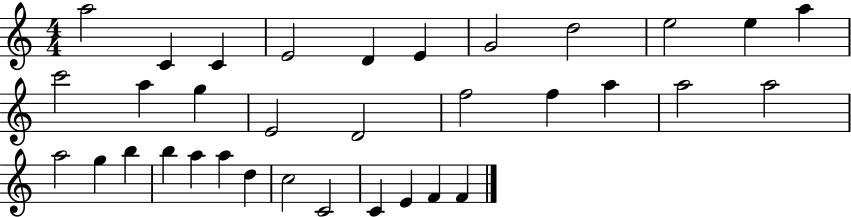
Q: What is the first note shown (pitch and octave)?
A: A5